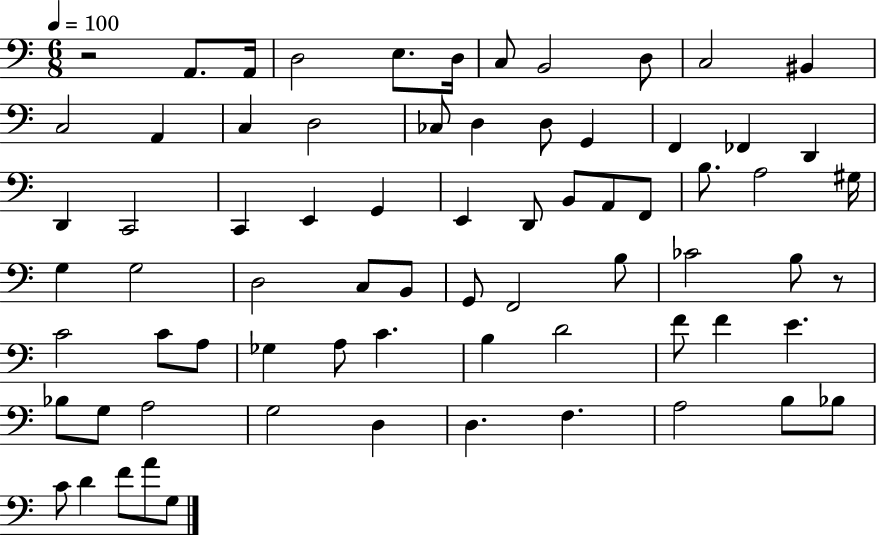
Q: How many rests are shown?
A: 2